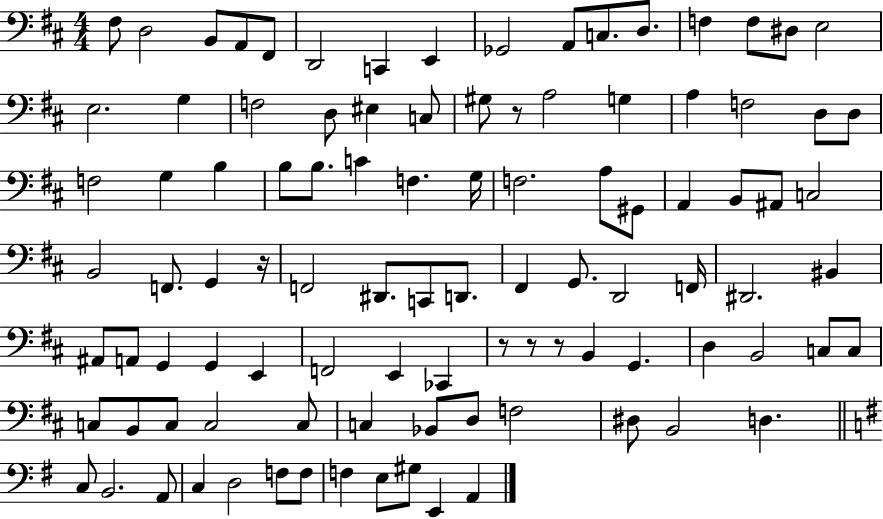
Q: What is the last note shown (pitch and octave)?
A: A2